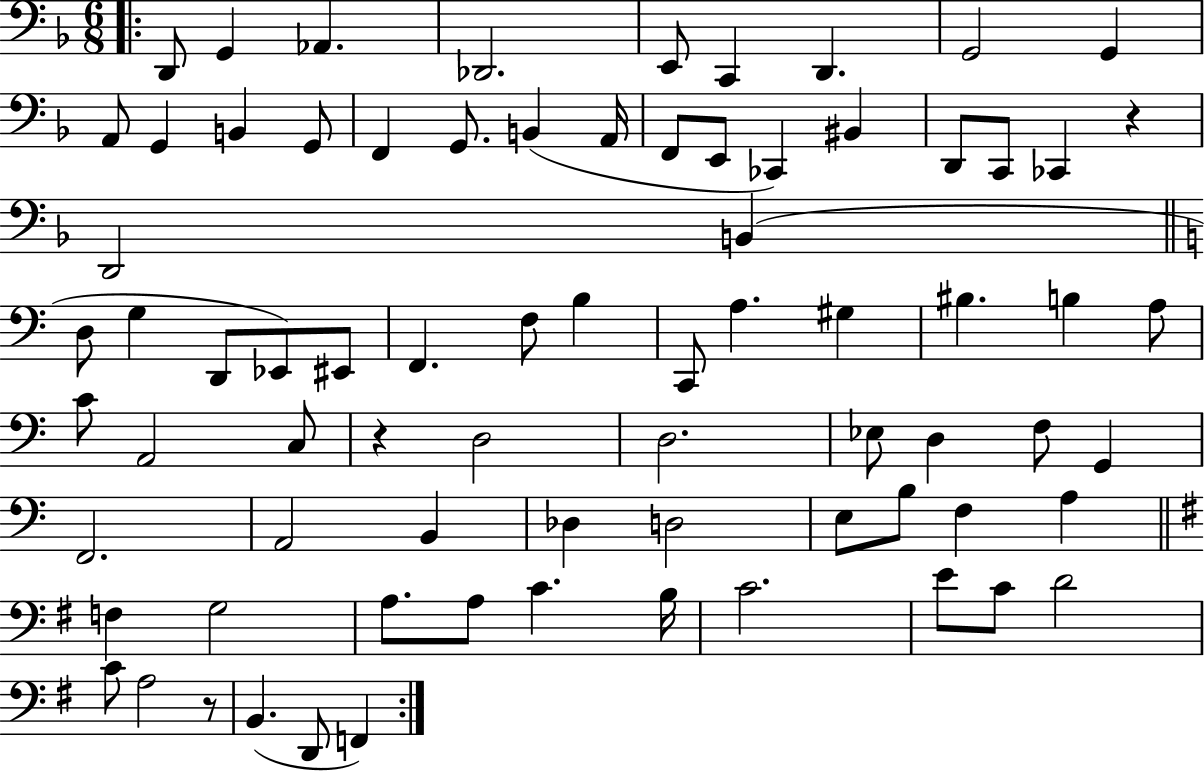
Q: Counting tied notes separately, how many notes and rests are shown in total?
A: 76